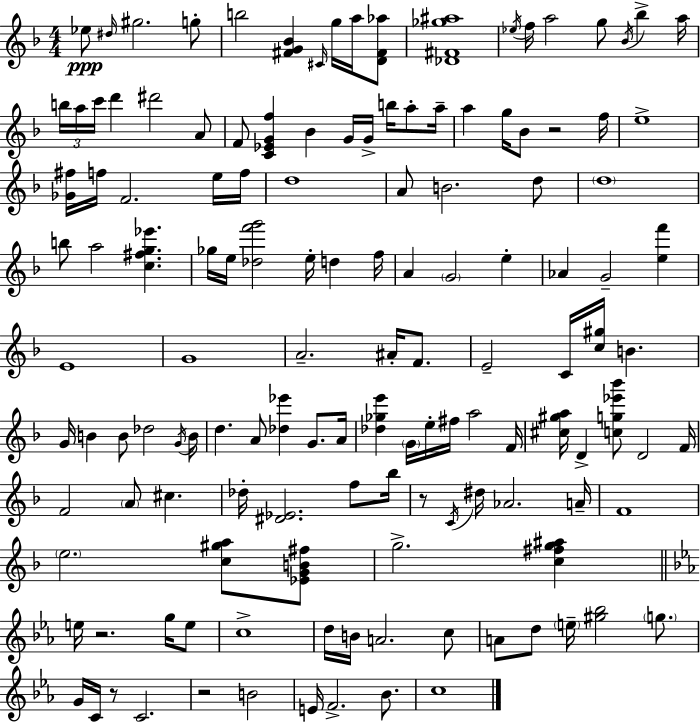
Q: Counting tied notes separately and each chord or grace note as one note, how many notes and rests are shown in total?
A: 136